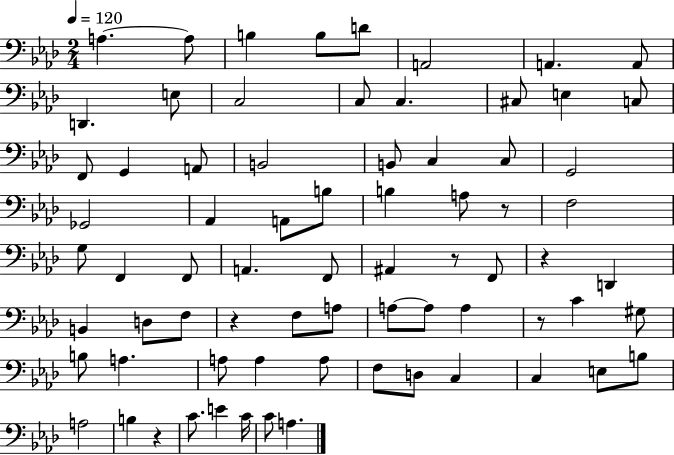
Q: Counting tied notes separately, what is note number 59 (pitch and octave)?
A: E3